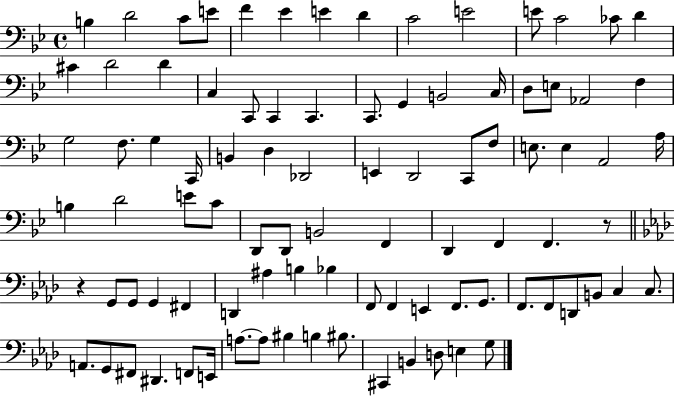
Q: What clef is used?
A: bass